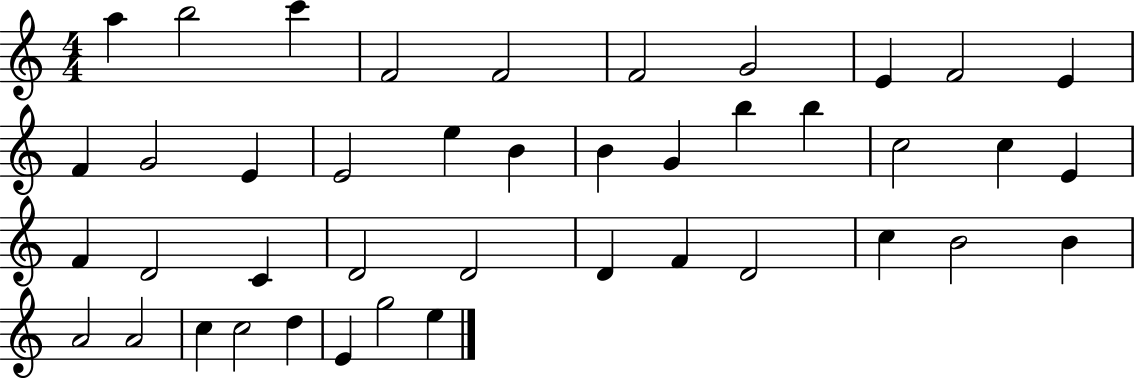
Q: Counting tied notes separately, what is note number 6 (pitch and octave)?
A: F4